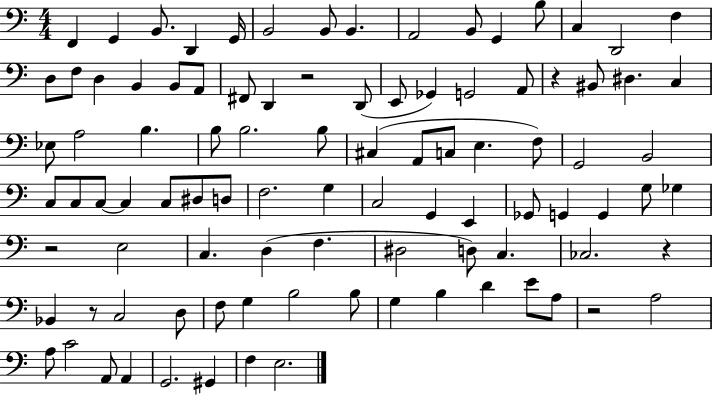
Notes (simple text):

F2/q G2/q B2/e. D2/q G2/s B2/h B2/e B2/q. A2/h B2/e G2/q B3/e C3/q D2/h F3/q D3/e F3/e D3/q B2/q B2/e A2/e F#2/e D2/q R/h D2/e E2/e Gb2/q G2/h A2/e R/q B#2/e D#3/q. C3/q Eb3/e A3/h B3/q. B3/e B3/h. B3/e C#3/q A2/e C3/e E3/q. F3/e G2/h B2/h C3/e C3/e C3/e C3/q C3/e D#3/e D3/e F3/h. G3/q C3/h G2/q E2/q Gb2/e G2/q G2/q G3/e Gb3/q R/h E3/h C3/q. D3/q F3/q. D#3/h D3/e C3/q. Cb3/h. R/q Bb2/q R/e C3/h D3/e F3/e G3/q B3/h B3/e G3/q B3/q D4/q E4/e A3/e R/h A3/h A3/e C4/h A2/e A2/q G2/h. G#2/q F3/q E3/h.